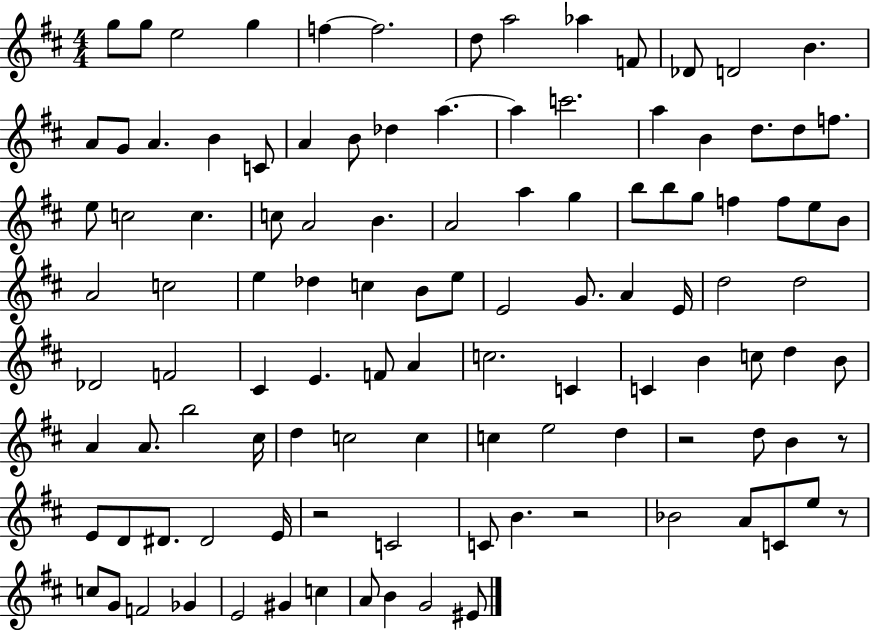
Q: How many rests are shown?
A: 5